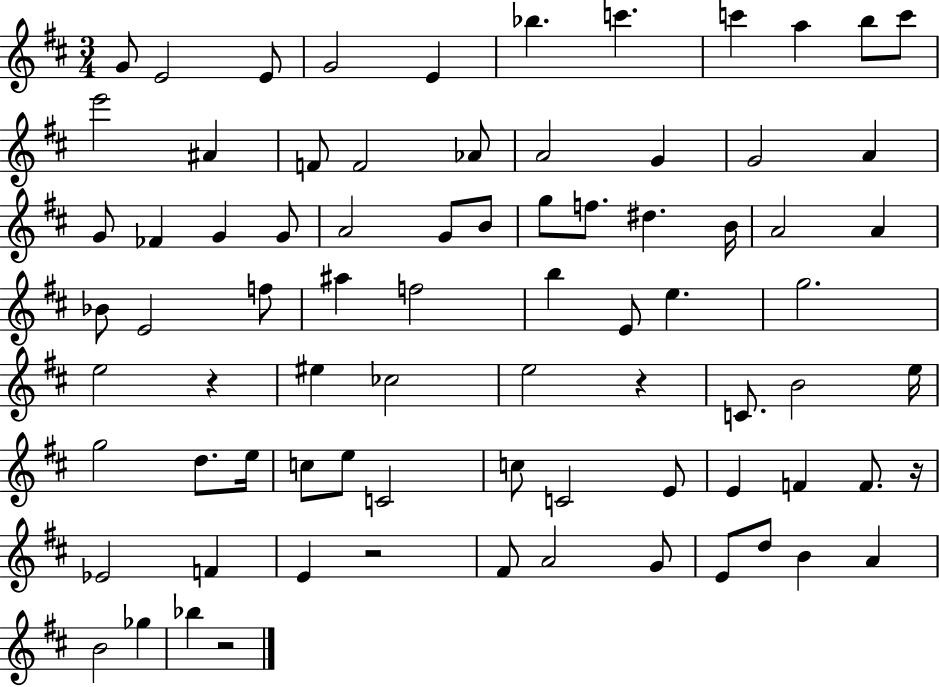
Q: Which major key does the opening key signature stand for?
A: D major